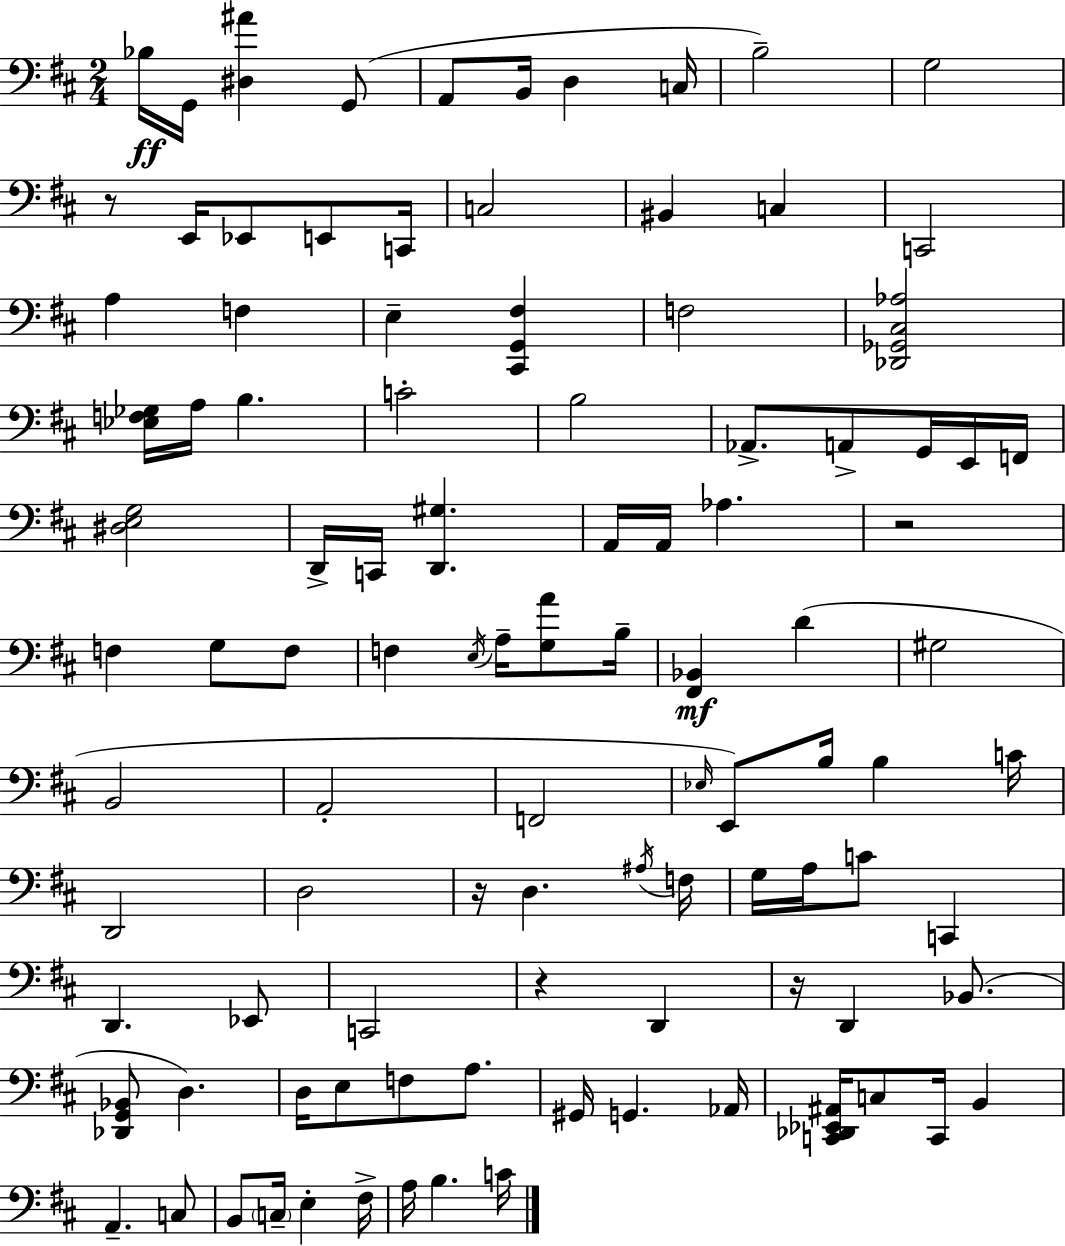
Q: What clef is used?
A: bass